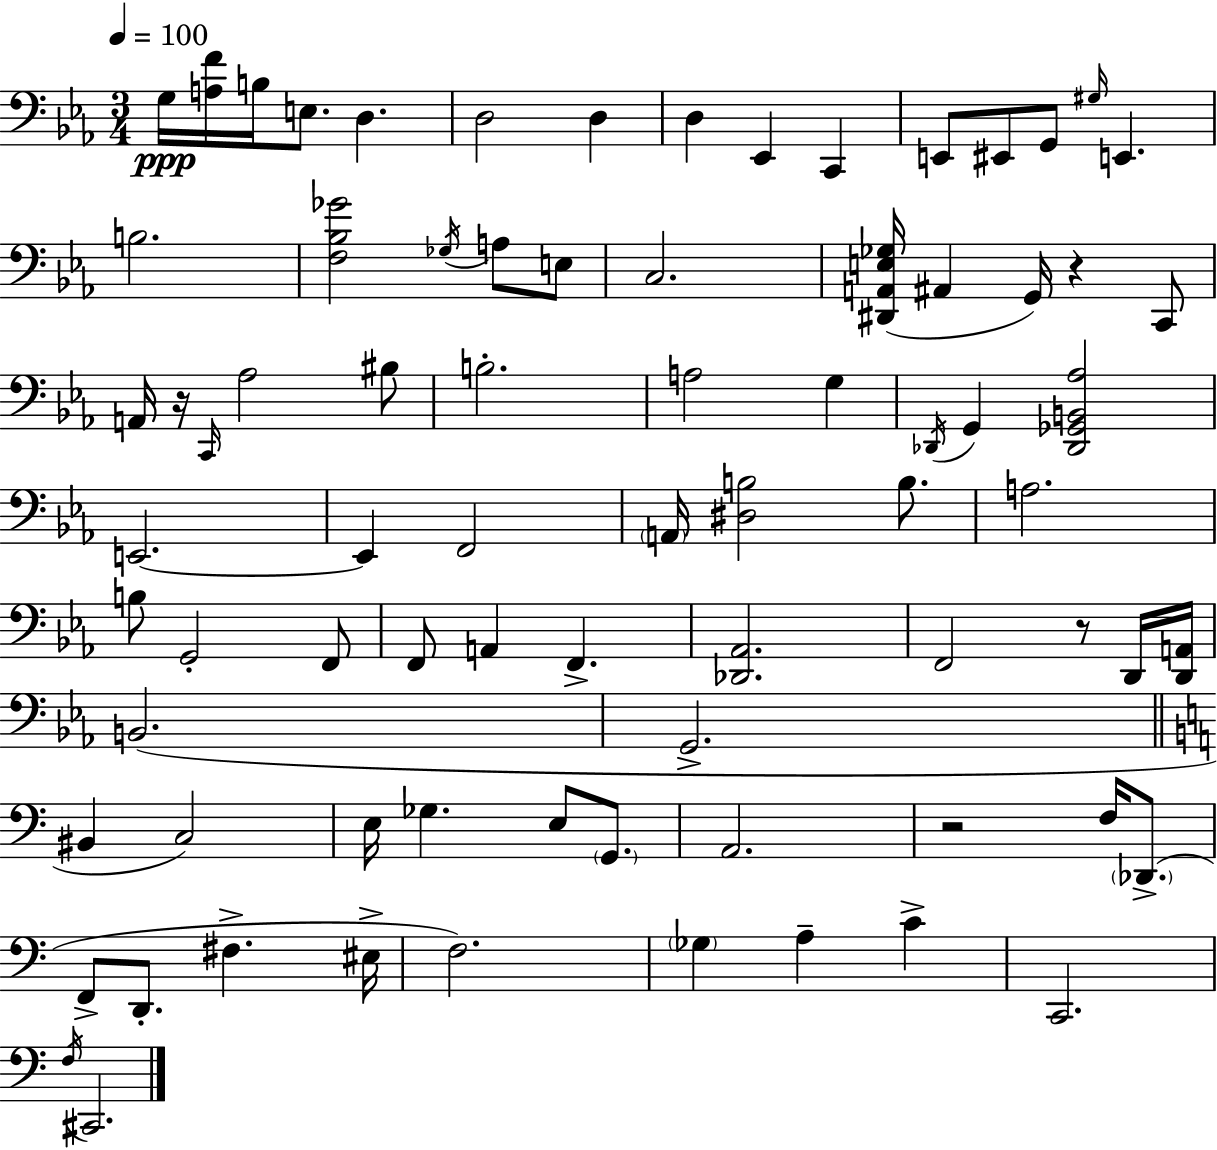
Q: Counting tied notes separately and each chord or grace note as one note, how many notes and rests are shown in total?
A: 78